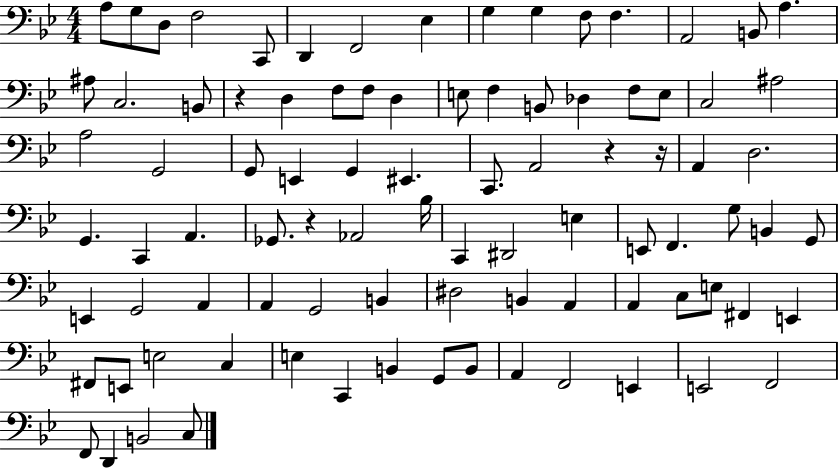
X:1
T:
M:4/4
L:1/8
K:Bb clef=bass
A, G, D, F,4 C,, | D,,2 F,,4 E,2 | G,2 G,2 F, F,3 | A,,4 =B,, A,3 |
^A, C,6 =B,, | z2 D,2 F, F, D,2 | =E, F,2 =B,, _D,2 F, =E, | C,4 ^A,4 |
A,4 G,,4 | G,, =E,,2 G,,2 ^E,,3 | C,,3/2 A,,4 z2 z/2 | A,,2 D,6 |
G,,3 C,,2 A,,3 | _G,,3/2 z2 _A,,4 B,/2 | C,,2 ^D,,4 =E,2 | =E,, F,,3 G, =B,,2 G,, |
=E,,2 G,,4 A,,2 | A,,2 G,,4 =B,,2 | ^D,4 =B,,2 A,,2 | A,,2 C, =E, ^F,,2 =E,,2 |
^F,, =E,, =E,4 C,2 | =E,2 C,,2 =B,,2 G,, =B,, | A,,2 F,,4 =E,,2 | =E,,4 F,,4 |
F,, D,,2 =B,,4 C, |]